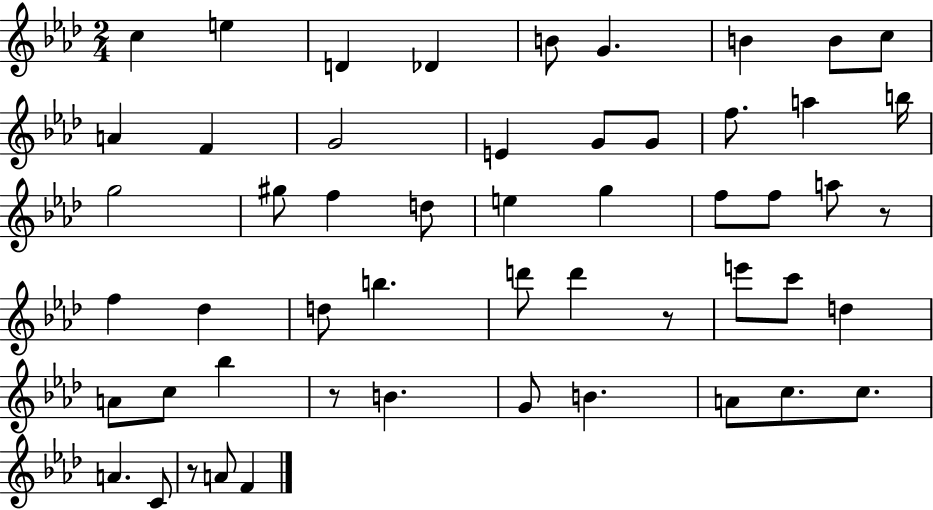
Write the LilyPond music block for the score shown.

{
  \clef treble
  \numericTimeSignature
  \time 2/4
  \key aes \major
  c''4 e''4 | d'4 des'4 | b'8 g'4. | b'4 b'8 c''8 | \break a'4 f'4 | g'2 | e'4 g'8 g'8 | f''8. a''4 b''16 | \break g''2 | gis''8 f''4 d''8 | e''4 g''4 | f''8 f''8 a''8 r8 | \break f''4 des''4 | d''8 b''4. | d'''8 d'''4 r8 | e'''8 c'''8 d''4 | \break a'8 c''8 bes''4 | r8 b'4. | g'8 b'4. | a'8 c''8. c''8. | \break a'4. c'8 | r8 a'8 f'4 | \bar "|."
}